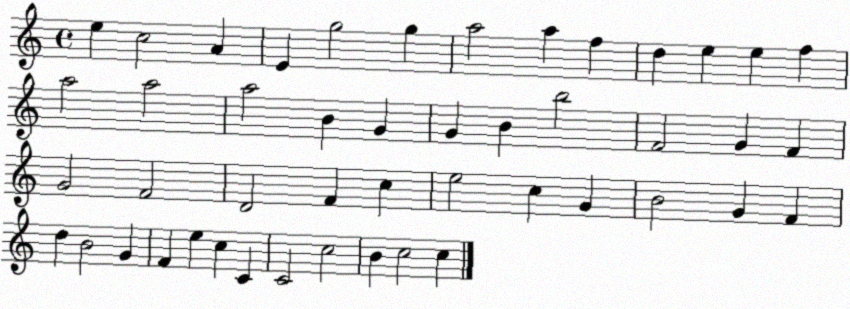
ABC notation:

X:1
T:
M:C
L:1/8
K:C
e2 c4 A2 | E2 g4 g2 | a4 a2 f2 | d2 e2 e2 f2 |
a4 a4 | a4 B2 G2 | G2 B2 b4 | F4 G2 F2 |
G4 F4 | D4 F2 c2 | e4 c2 G2 | B4 G2 F2 |
d2 B4 G2 | F2 e2 c2 C2 | C4 c4 | B2 c4 c2 |]